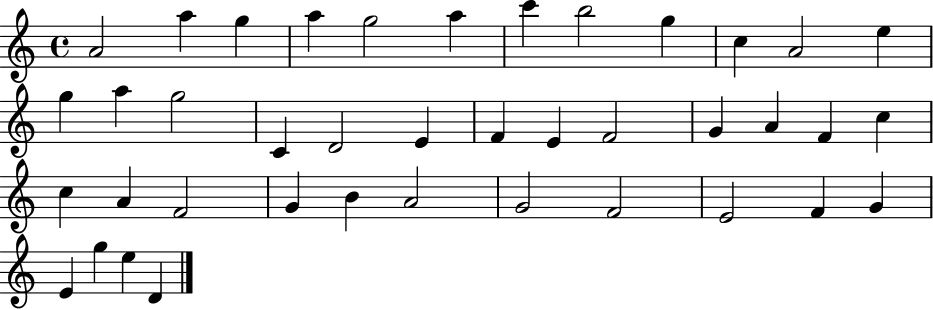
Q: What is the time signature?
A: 4/4